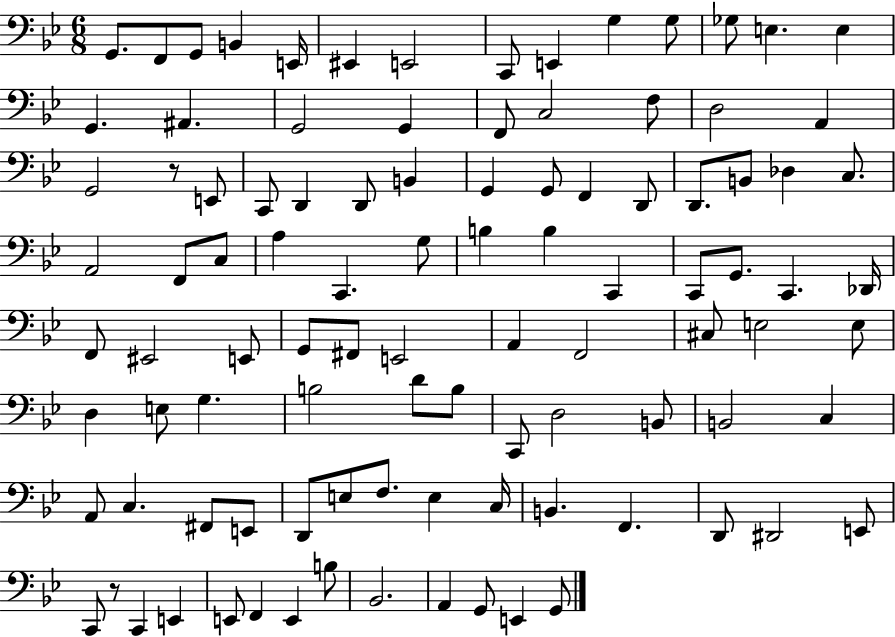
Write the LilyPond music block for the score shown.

{
  \clef bass
  \numericTimeSignature
  \time 6/8
  \key bes \major
  g,8. f,8 g,8 b,4 e,16 | eis,4 e,2 | c,8 e,4 g4 g8 | ges8 e4. e4 | \break g,4. ais,4. | g,2 g,4 | f,8 c2 f8 | d2 a,4 | \break g,2 r8 e,8 | c,8 d,4 d,8 b,4 | g,4 g,8 f,4 d,8 | d,8. b,8 des4 c8. | \break a,2 f,8 c8 | a4 c,4. g8 | b4 b4 c,4 | c,8 g,8. c,4. des,16 | \break f,8 eis,2 e,8 | g,8 fis,8 e,2 | a,4 f,2 | cis8 e2 e8 | \break d4 e8 g4. | b2 d'8 b8 | c,8 d2 b,8 | b,2 c4 | \break a,8 c4. fis,8 e,8 | d,8 e8 f8. e4 c16 | b,4. f,4. | d,8 dis,2 e,8 | \break c,8 r8 c,4 e,4 | e,8 f,4 e,4 b8 | bes,2. | a,4 g,8 e,4 g,8 | \break \bar "|."
}